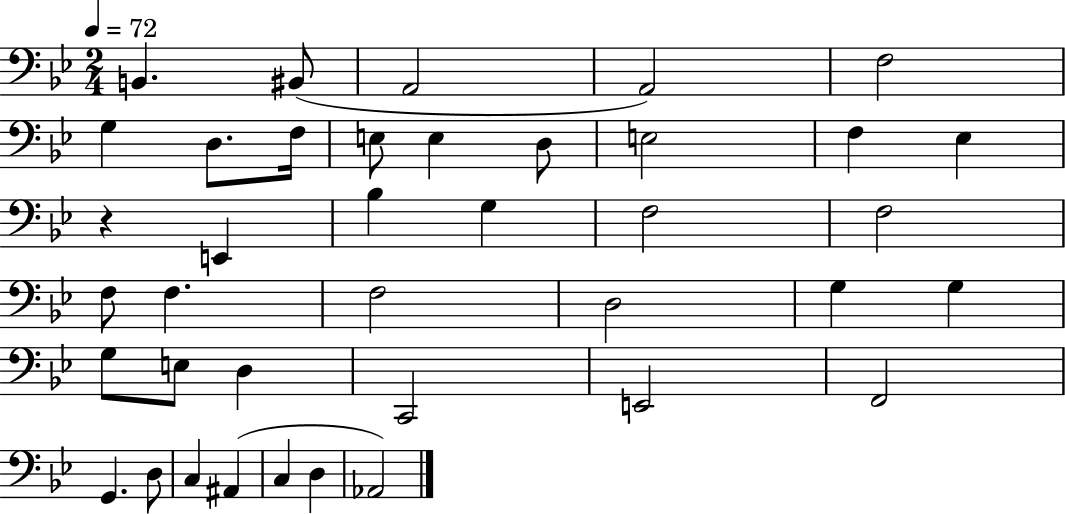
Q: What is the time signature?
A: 2/4